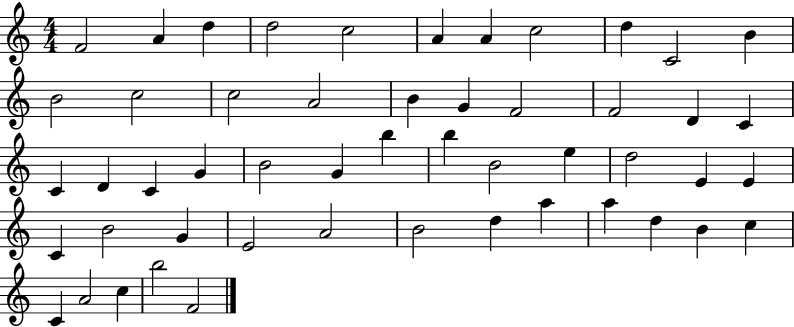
{
  \clef treble
  \numericTimeSignature
  \time 4/4
  \key c \major
  f'2 a'4 d''4 | d''2 c''2 | a'4 a'4 c''2 | d''4 c'2 b'4 | \break b'2 c''2 | c''2 a'2 | b'4 g'4 f'2 | f'2 d'4 c'4 | \break c'4 d'4 c'4 g'4 | b'2 g'4 b''4 | b''4 b'2 e''4 | d''2 e'4 e'4 | \break c'4 b'2 g'4 | e'2 a'2 | b'2 d''4 a''4 | a''4 d''4 b'4 c''4 | \break c'4 a'2 c''4 | b''2 f'2 | \bar "|."
}